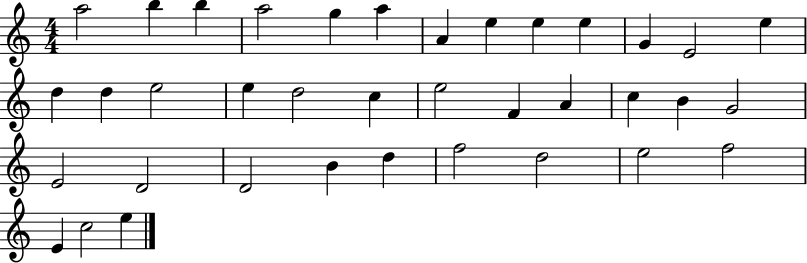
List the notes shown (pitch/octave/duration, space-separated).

A5/h B5/q B5/q A5/h G5/q A5/q A4/q E5/q E5/q E5/q G4/q E4/h E5/q D5/q D5/q E5/h E5/q D5/h C5/q E5/h F4/q A4/q C5/q B4/q G4/h E4/h D4/h D4/h B4/q D5/q F5/h D5/h E5/h F5/h E4/q C5/h E5/q